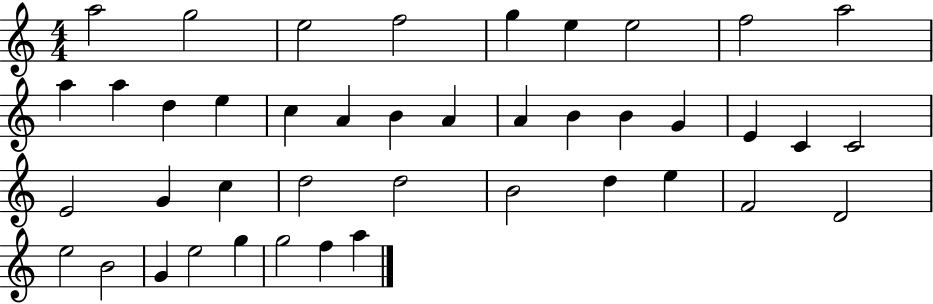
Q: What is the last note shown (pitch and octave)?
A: A5